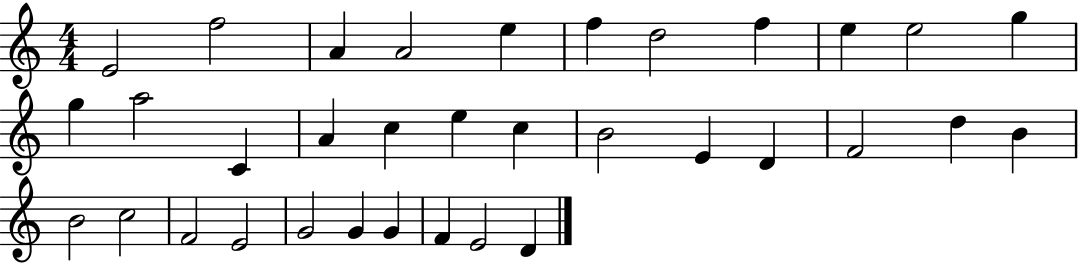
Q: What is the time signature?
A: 4/4